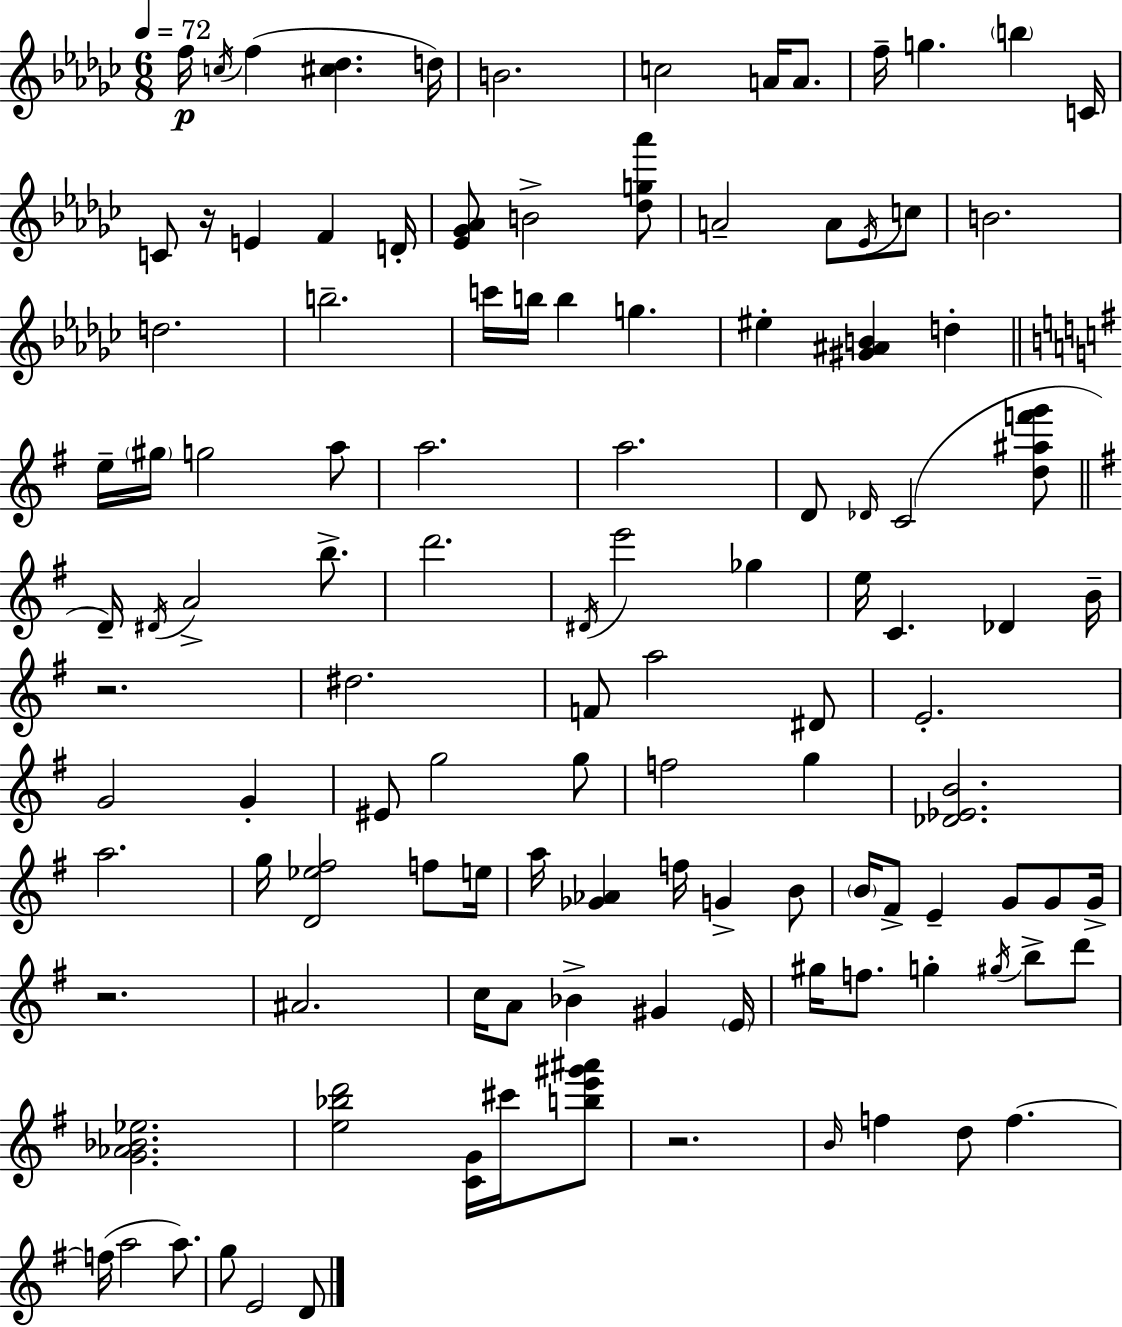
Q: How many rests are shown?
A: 4